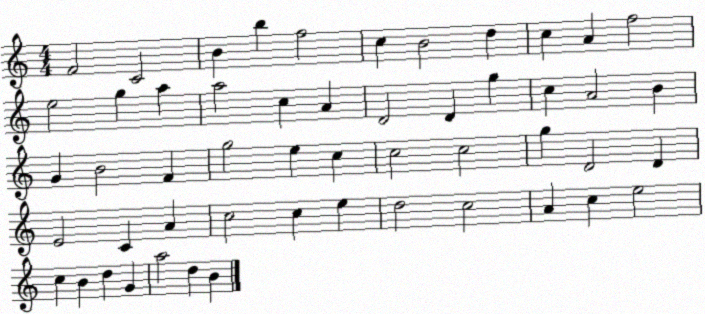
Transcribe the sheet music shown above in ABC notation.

X:1
T:
M:4/4
L:1/8
K:C
F4 C4 | B2 b2 f4 | c2 B4 d2 | c2 A2 f4 |
e4 g2 a2 | a4 c2 A2 | D4 D2 g2 | c2 A4 B2 |
G2 B4 F2 | g4 e2 c2 | c4 c4 | g2 D4 D2 |
E4 C2 A2 | c4 c2 e2 | d4 c4 | A2 c2 e4 |
c2 B2 d2 G2 | a4 d2 B2 |]